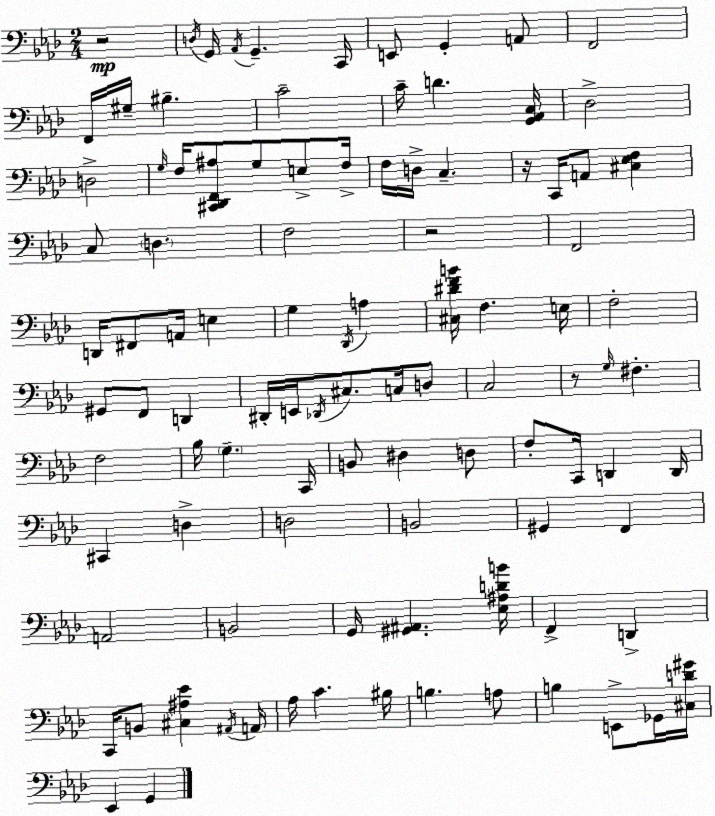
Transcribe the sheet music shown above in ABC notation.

X:1
T:
M:2/4
L:1/8
K:Ab clef=bass
!mp!z4 | {/=D,/2} G,,/2 {/A,,/2} !tenuto!G,,3 C,,/2 | =E,, .G,,2 =A,, | F,,4 |
F,,/2 !tenuto!^G,/2 !tenuto!^B,3 | !tenuto!C4 | !tenuto!C/2 =D3 [G,,A,,C,]/2 | !accent!D,4 |
!accent!=D,4 | {G,/2} F,/2 [^C,,D,,F,,^A,] G, !accent!=E, !accent!F,/2 | F,/2 !accent!=D,/2 !tenuto!C,3 | z/2 C,,/2 =A,, [^C,E,F,]2 |
C, =D,3 | F,4 | z4 | F,,4 |
=D,,/2 ^F,, =A,,/2 =E,2 | G,2 {/D,,/2} =A,2 | [^C,^DF=B]/2 F,3 =E,/2 | .F,4 |
^G,, F,, =D,,2 | .^D,,/2 =E,,/2 {/_D,,/2} ^C,3/2 =C,/2 =D, | C,4 | z {G,/2} .^F,3 |
F,4 | B,/2 !tenuto!G,3 C,,/2 | =B,, ^D,2 =D, | .F, C,,/2 =D,,2 =D,,/2 |
^C,,2 !accent!=D,2 | =D,4 | =B,,4 | ^G,,2 F,,2 |
=A,,4 | =B,,4 | G,,/2 [^G,,^A,,]3 [E,^A,=D=B]/2 | !accent!F,,2 !accent!=D,,2 |
C,,/2 =B,, [^C,^A,E]2 {/^A,,/2} =A,,/2 | A,/2 C3 ^B,/2 | =B,3 =A, | =B,2 !accent!=E,, _G,,/2 [^C,=D^G]/2 |
E,,2 G,,2 |]